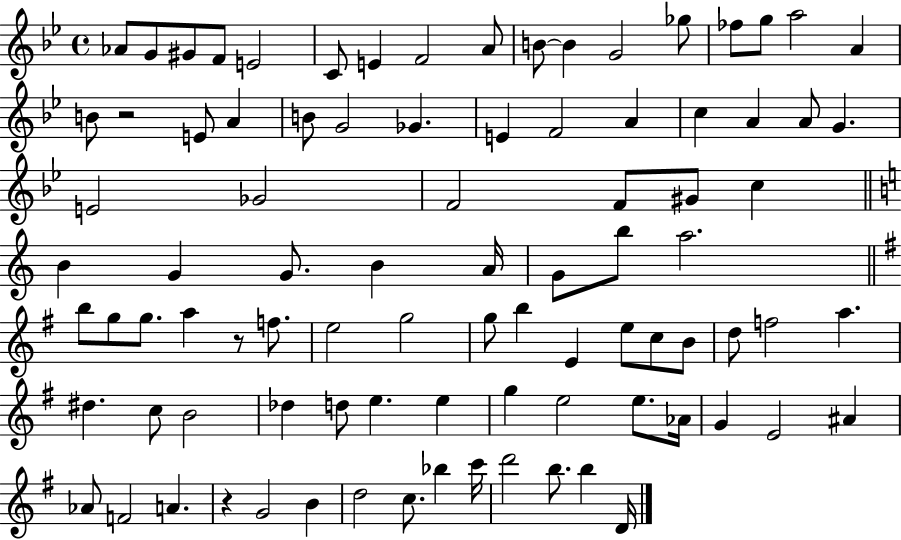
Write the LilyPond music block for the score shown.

{
  \clef treble
  \time 4/4
  \defaultTimeSignature
  \key bes \major
  aes'8 g'8 gis'8 f'8 e'2 | c'8 e'4 f'2 a'8 | b'8~ b'4 g'2 ges''8 | fes''8 g''8 a''2 a'4 | \break b'8 r2 e'8 a'4 | b'8 g'2 ges'4. | e'4 f'2 a'4 | c''4 a'4 a'8 g'4. | \break e'2 ges'2 | f'2 f'8 gis'8 c''4 | \bar "||" \break \key c \major b'4 g'4 g'8. b'4 a'16 | g'8 b''8 a''2. | \bar "||" \break \key g \major b''8 g''8 g''8. a''4 r8 f''8. | e''2 g''2 | g''8 b''4 e'4 e''8 c''8 b'8 | d''8 f''2 a''4. | \break dis''4. c''8 b'2 | des''4 d''8 e''4. e''4 | g''4 e''2 e''8. aes'16 | g'4 e'2 ais'4 | \break aes'8 f'2 a'4. | r4 g'2 b'4 | d''2 c''8. bes''4 c'''16 | d'''2 b''8. b''4 d'16 | \break \bar "|."
}